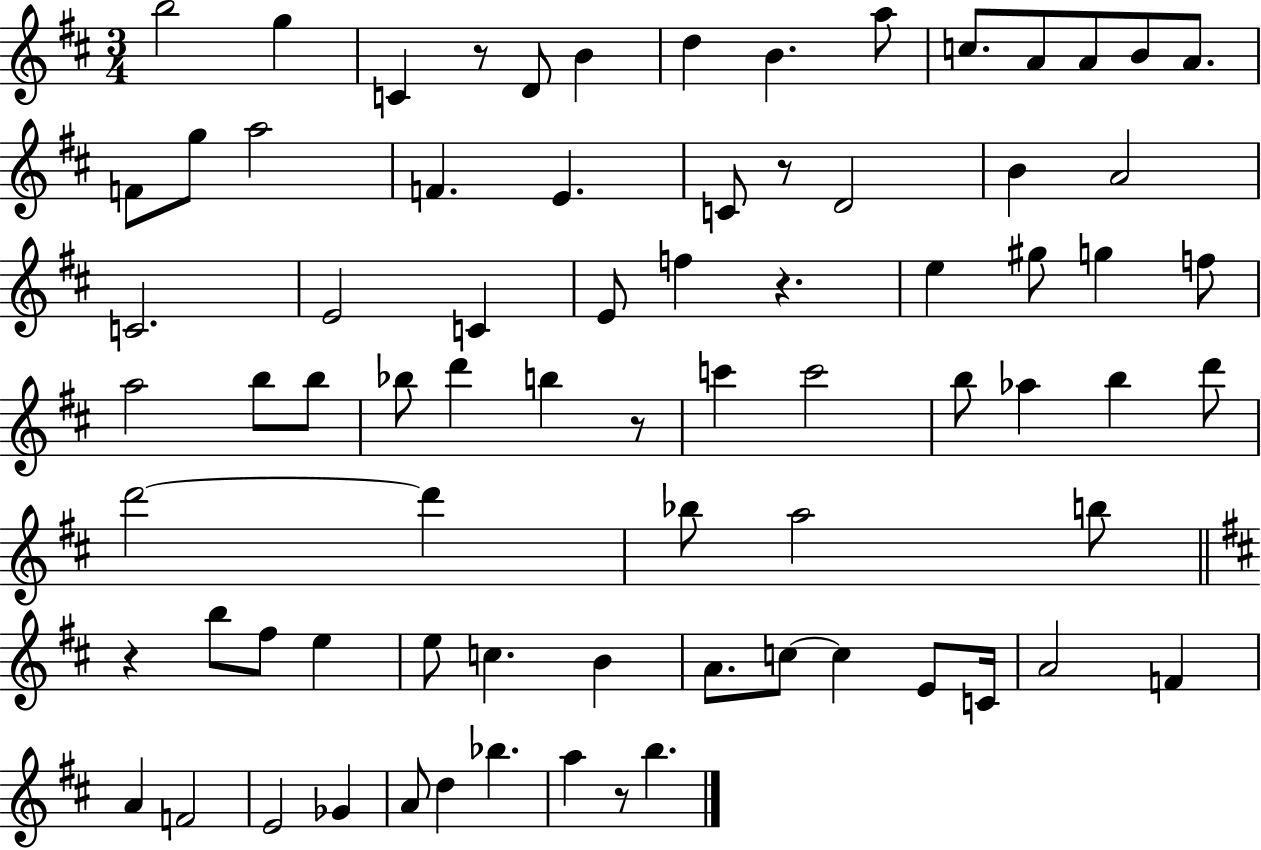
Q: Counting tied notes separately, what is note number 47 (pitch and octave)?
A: A5